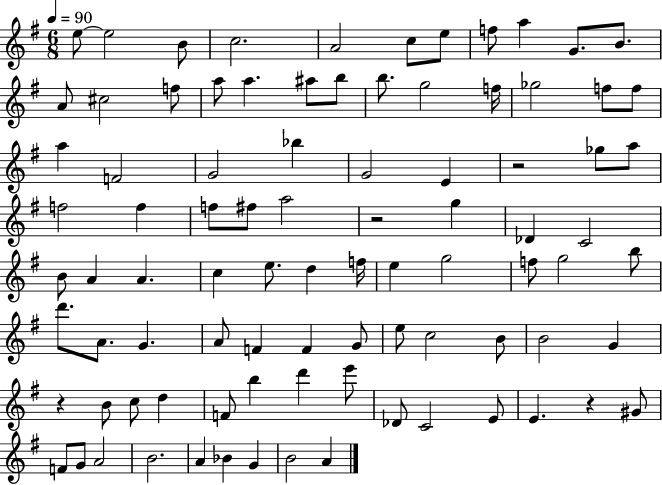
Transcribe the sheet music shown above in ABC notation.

X:1
T:
M:6/8
L:1/8
Q:1/4=90
K:G
e- e4 B | c6 | A4 c e | =f a2 G3/2 B3/2 |
A ^c4 =f | a a3 ^a b | b3/2 g4 =f/2 | _g4 =f =f |
a2 =F4 | G4 _b2 | G4 E2 | z4 _g a |
=f4 =f2 | =f ^f a4 | z4 g2 | _D2 C4 |
B A2 A3 | c2 e3/2 d2 =f/2 | e2 g4 | =f g4 b |
d'3/2 A3/2 G3 | A =F2 =F2 G | e c4 B | B4 G2 |
z2 B c d2 | =F b2 d'2 e' | _D C4 E | E3 z2 ^G |
=F G A4 | B6 | A2 _B2 G2 | B4 A2 |]